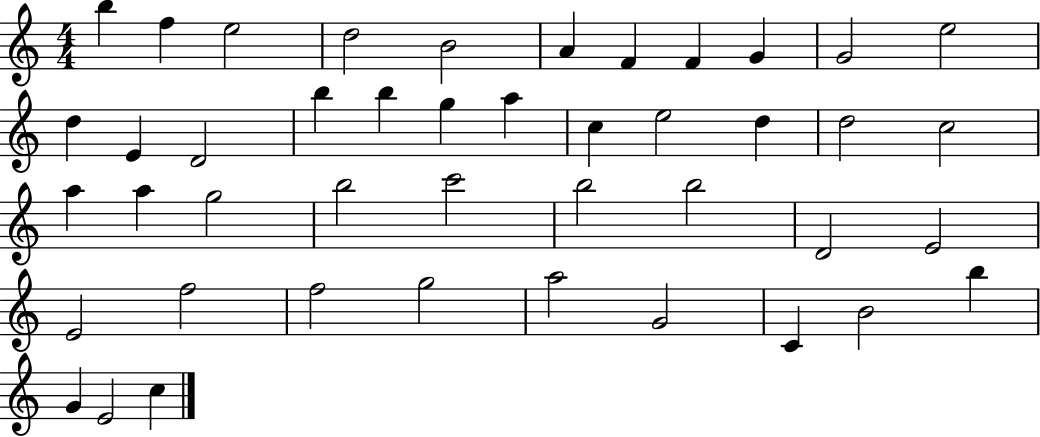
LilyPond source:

{
  \clef treble
  \numericTimeSignature
  \time 4/4
  \key c \major
  b''4 f''4 e''2 | d''2 b'2 | a'4 f'4 f'4 g'4 | g'2 e''2 | \break d''4 e'4 d'2 | b''4 b''4 g''4 a''4 | c''4 e''2 d''4 | d''2 c''2 | \break a''4 a''4 g''2 | b''2 c'''2 | b''2 b''2 | d'2 e'2 | \break e'2 f''2 | f''2 g''2 | a''2 g'2 | c'4 b'2 b''4 | \break g'4 e'2 c''4 | \bar "|."
}